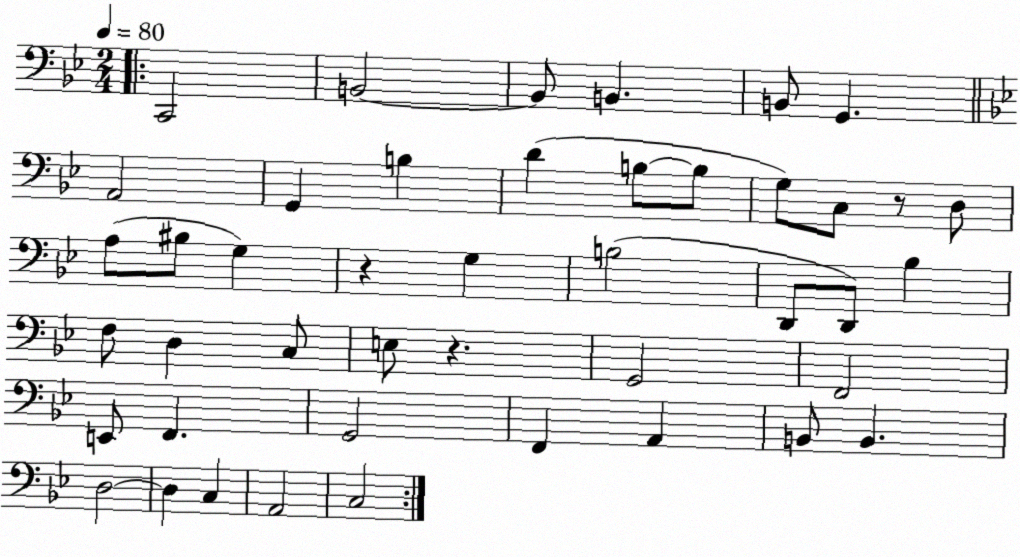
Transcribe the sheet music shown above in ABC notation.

X:1
T:
M:2/4
L:1/8
Q:1/4=80
K:Bb clef=bass
|: C,,4 | =B,,4- | =B,, =B,,3 | =B,, G,,3 ||
K:Bb clef=bass
A,,4 | G,,2 =B,2 | (D2 =B,- =B, | G,) C, z D, |
(A, ^B, G,2) | z2 G,2 | (=B,4 | D,, D,,) B,2 |
F, D,2 C, | =E, z3 | G,,4 | F,,4 |
=E,, F,,3 | G,,4 | F,,2 A,,2 | =B,, =B,,3 |
D,4- | D,2 C,2 | A,,4 | C,4 :|